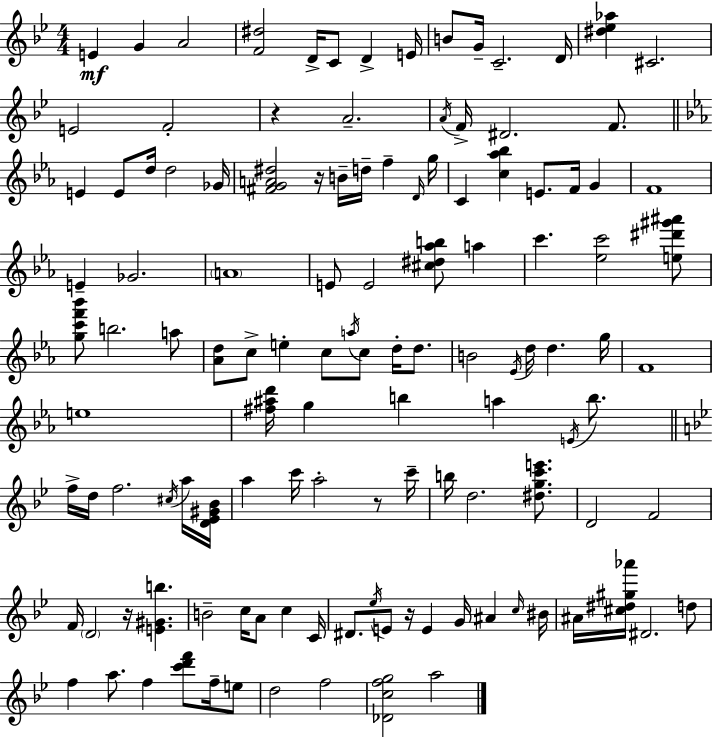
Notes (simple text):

E4/q G4/q A4/h [F4,D#5]/h D4/s C4/e D4/q E4/s B4/e G4/s C4/h. D4/s [D#5,Eb5,Ab5]/q C#4/h. E4/h F4/h R/q A4/h. {A4/s} F4/s D#4/h. F4/e. E4/q E4/e D5/s D5/h Gb4/s [F#4,G4,A4,D#5]/h R/s B4/s D5/s F5/q {D4/s} G5/s C4/q [C5,Ab5,Bb5]/q E4/e. F4/s G4/q F4/w E4/q Gb4/h. A4/w E4/e E4/h [C#5,D#5,Ab5,B5]/e A5/q C6/q. [Eb5,C6]/h [E5,D#6,G#6,A#6]/e [G5,C6,F6,Bb6]/e B5/h. A5/e [Ab4,D5]/e C5/e E5/q C5/e {A5/s} C5/e D5/s D5/e. B4/h {Eb4/s} D5/s D5/q. G5/s F4/w E5/w [F#5,A#5,D6]/s G5/q B5/q A5/q {E4/s} B5/e. F5/s D5/s F5/h. {C#5/s} A5/s [D4,Eb4,G#4,Bb4]/s A5/q C6/s A5/h R/e C6/s B5/s D5/h. [D#5,G5,C6,E6]/e. D4/h F4/h F4/s D4/h R/s [E4,G#4,B5]/q. B4/h C5/s A4/e C5/q C4/s D#4/e. {Eb5/s} E4/e R/s E4/q G4/s A#4/q {C5/s} B#4/s A#4/s [C#5,D#5,G#5,Ab6]/s D#4/h. D5/e F5/q A5/e. F5/q [C6,D6,F6]/e F5/s E5/e D5/h F5/h [Db4,C5,F5,G5]/h A5/h